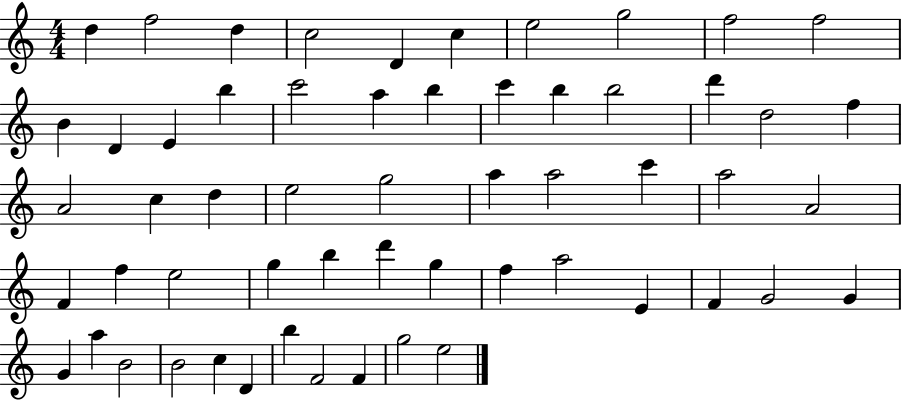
D5/q F5/h D5/q C5/h D4/q C5/q E5/h G5/h F5/h F5/h B4/q D4/q E4/q B5/q C6/h A5/q B5/q C6/q B5/q B5/h D6/q D5/h F5/q A4/h C5/q D5/q E5/h G5/h A5/q A5/h C6/q A5/h A4/h F4/q F5/q E5/h G5/q B5/q D6/q G5/q F5/q A5/h E4/q F4/q G4/h G4/q G4/q A5/q B4/h B4/h C5/q D4/q B5/q F4/h F4/q G5/h E5/h